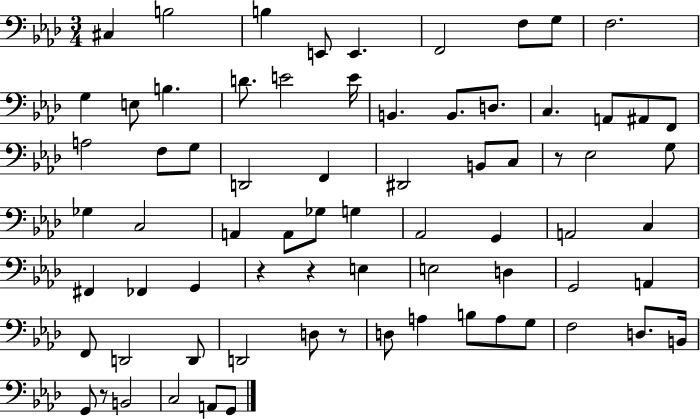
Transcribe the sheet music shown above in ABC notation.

X:1
T:
M:3/4
L:1/8
K:Ab clef=bass
^C,2 =B,4 | =B,2 =E,, =E,,3 | F,,4 F, G, | F,6 |
G,2 =E, =B,3 | =D3/2 =E4 =E/2 | =B,,3 =B,,3/2 =D,3/2 | C,3 =A,, ^A,, F,, |
=A,4 F, G, | =D,,4 F,,2 | ^D,,4 =B,, C, | z E,4 G, |
_G,2 C,4 | =A,,2 =A,, _G, =G,2 | A,,4 G,,2 | =A,,4 C,2 |
^F,,2 _F,,2 G,,2 | z2 z2 =E,2 | =E,4 =D,2 | G,,4 =A,,2 |
F,, =D,,4 =D,, | =D,,4 =D, z | =D, =A,2 =B, =A, G, | F,4 =D,3/2 =B,,/2 |
G,, z =B,,4 | C,4 =A,, G,, |]